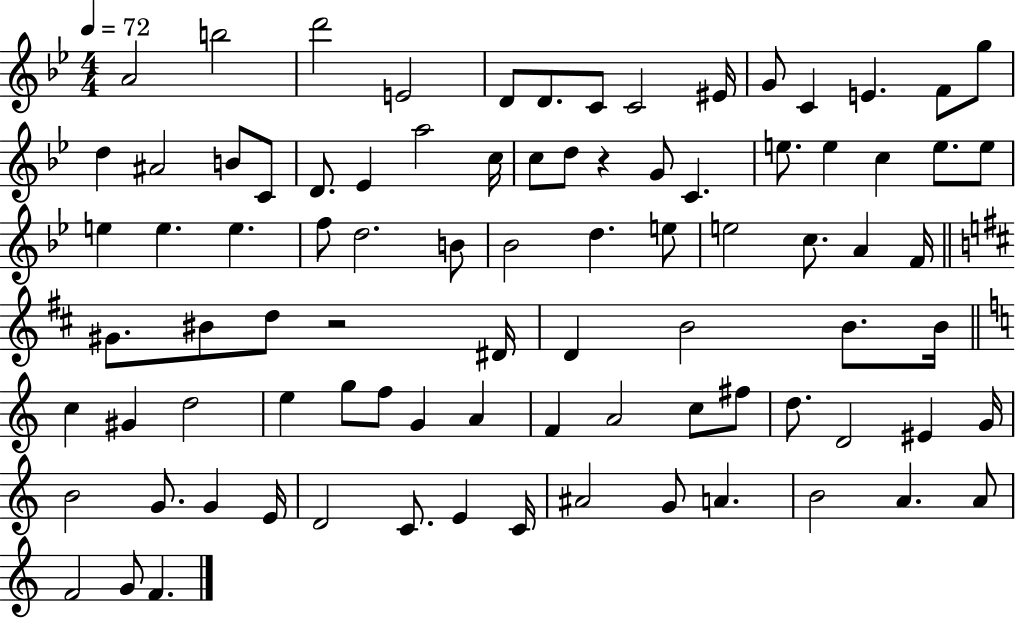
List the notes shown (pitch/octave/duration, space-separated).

A4/h B5/h D6/h E4/h D4/e D4/e. C4/e C4/h E#4/s G4/e C4/q E4/q. F4/e G5/e D5/q A#4/h B4/e C4/e D4/e. Eb4/q A5/h C5/s C5/e D5/e R/q G4/e C4/q. E5/e. E5/q C5/q E5/e. E5/e E5/q E5/q. E5/q. F5/e D5/h. B4/e Bb4/h D5/q. E5/e E5/h C5/e. A4/q F4/s G#4/e. B#4/e D5/e R/h D#4/s D4/q B4/h B4/e. B4/s C5/q G#4/q D5/h E5/q G5/e F5/e G4/q A4/q F4/q A4/h C5/e F#5/e D5/e. D4/h E#4/q G4/s B4/h G4/e. G4/q E4/s D4/h C4/e. E4/q C4/s A#4/h G4/e A4/q. B4/h A4/q. A4/e F4/h G4/e F4/q.